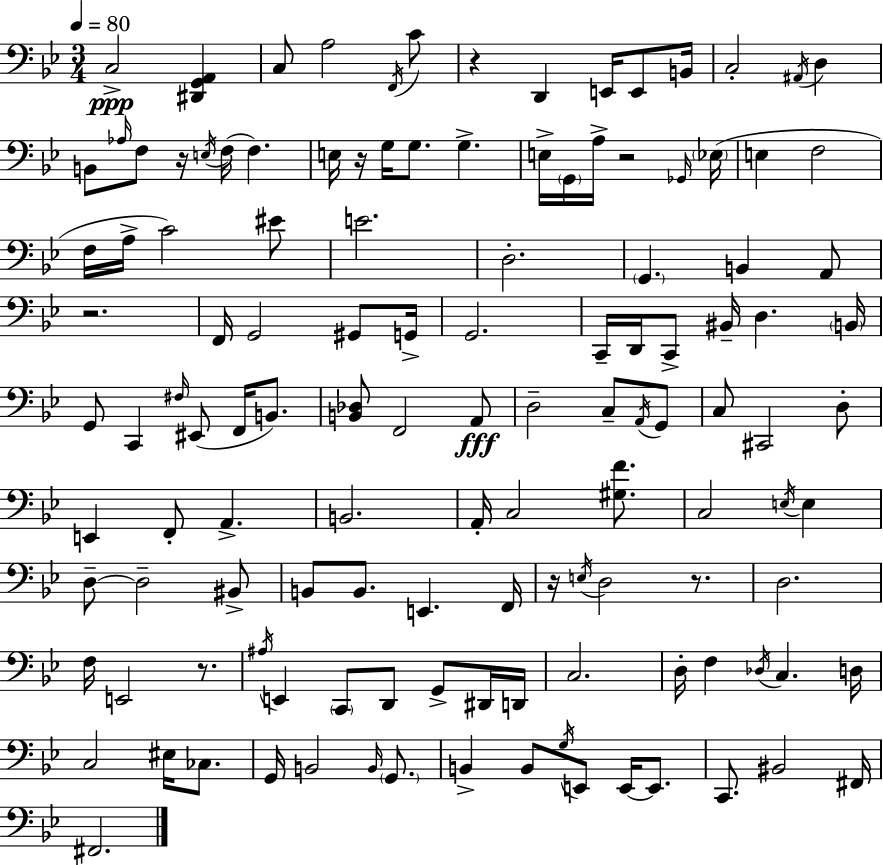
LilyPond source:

{
  \clef bass
  \numericTimeSignature
  \time 3/4
  \key bes \major
  \tempo 4 = 80
  c2->\ppp <dis, g, a,>4 | c8 a2 \acciaccatura { f,16 } c'8 | r4 d,4 e,16 e,8 b,16 | c2-. \acciaccatura { ais,16 } d4 | \break b,8 \grace { aes16 } f8 r16 \acciaccatura { e16 }( f16 f4.) | e16 r16 g16 g8. g4.-> | e16-> \parenthesize g,16 a16-> r2 \grace { ges,16 } \parenthesize ees16( | e4 f2 | \break f16 a16-> c'2) eis'8 | e'2. | d2.-. | \parenthesize g,4. b,4 a,8 | \break r2. | f,16 g,2 gis,8 g,16-> | g,2. | c,16-- d,16 c,8-> bis,16-- d4. \parenthesize b,16 | \break g,8 c,4 \grace { fis16 } eis,8( f,16 b,8.) | <b, des>8 f,2 a,8\fff | d2-- c8-- \acciaccatura { a,16 } g,8 | c8 cis,2 d8-. | \break e,4 f,8-. a,4.-> | b,2. | a,16-. c2 <gis f'>8. | c2 \acciaccatura { e16 } e4 | \break d8--~ d2-- bis,8-> | b,8 b,8. e,4. f,16 | r16 \acciaccatura { e16 } d2 r8. | d2. | \break f16 e,2 r8. | \acciaccatura { ais16 } e,4 \parenthesize c,8 d,8 g,8-> dis,16 d,16 | c2. | d16-. f4 \acciaccatura { des16 } c4. d16 | \break c2 eis16 ces8. | g,16 b,2 \grace { b,16 } \parenthesize g,8. | b,4-> b,8 \acciaccatura { g16 } e,8 e,16~ e,8. | c,8. bis,2 fis,16 | \break fis,2. | \bar "|."
}